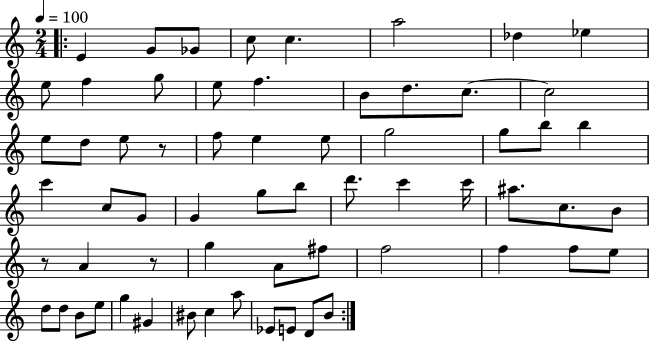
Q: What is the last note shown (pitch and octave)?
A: B4